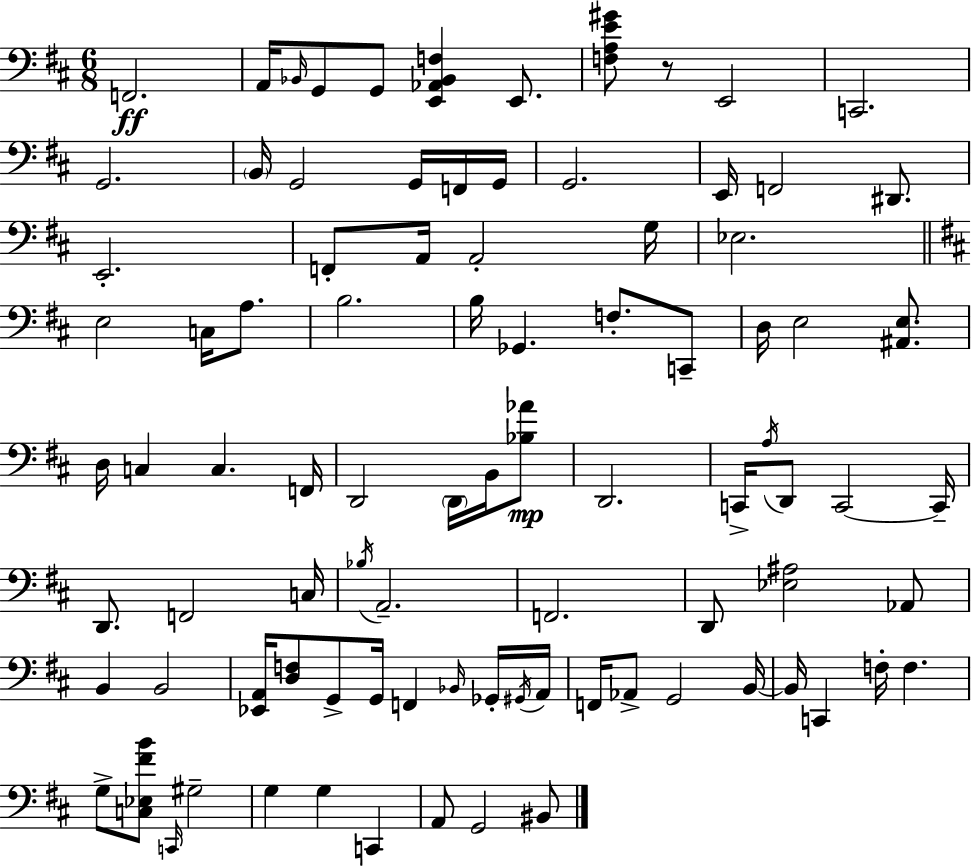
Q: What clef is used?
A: bass